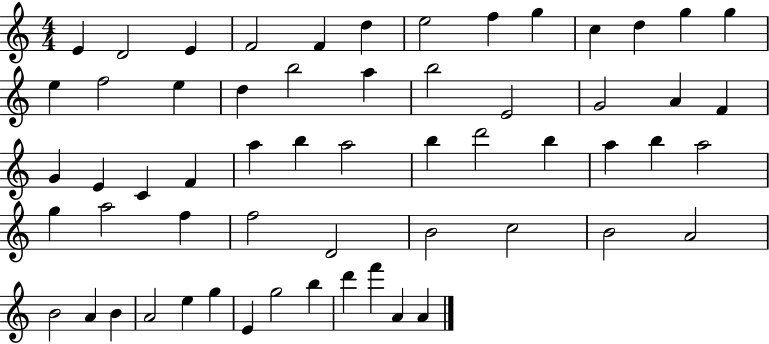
E4/q D4/h E4/q F4/h F4/q D5/q E5/h F5/q G5/q C5/q D5/q G5/q G5/q E5/q F5/h E5/q D5/q B5/h A5/q B5/h E4/h G4/h A4/q F4/q G4/q E4/q C4/q F4/q A5/q B5/q A5/h B5/q D6/h B5/q A5/q B5/q A5/h G5/q A5/h F5/q F5/h D4/h B4/h C5/h B4/h A4/h B4/h A4/q B4/q A4/h E5/q G5/q E4/q G5/h B5/q D6/q F6/q A4/q A4/q